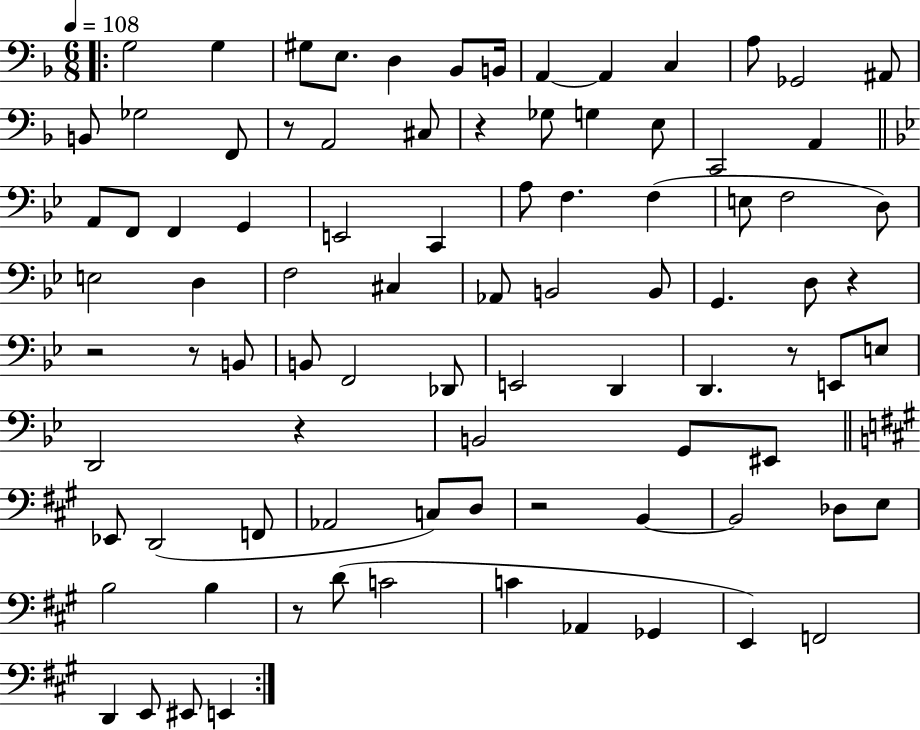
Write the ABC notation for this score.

X:1
T:
M:6/8
L:1/8
Q:1/4=108
K:F clef=bass
|: G,4 G,2 | ^G, E,3/2 D,2 B,, =B,,/2 | A,,2- A,,2 C,2 | A, _G,,4 ^A,, |
=B,, _G,4 F,, | z A,,4 ^C, | z2 _G, =G,2 E, | C,,4 A,,2 ||
K:Gm clef=bass
A,, F,, F,,2 G,,2 | =E,,4 C,,2 | A, F,3 (F,2 | =E, F,4 D,) |
=E,4 D,2 | F,4 ^C,2 | _A,, =B,,4 =B,, | G,,3 D, z2 |
z4 z =B,, | =B,, F,,4 _D,, | =E,,4 D,,2 | D,,3 z =E,, =E, |
D,,4 z2 | =B,,4 G,, ^E,, ||
K:A clef=bass
_E,, (D,,4 =F,, | _A,,4 =C,) D, | z4 B,,2- | B,,4 _D, E, |
B,4 B,2 | z (D =C4 | =C2 _A,,2 _G,,2 | E,,2) =F,,4 |
D,,2 E,, ^E,, =E,,2 :|